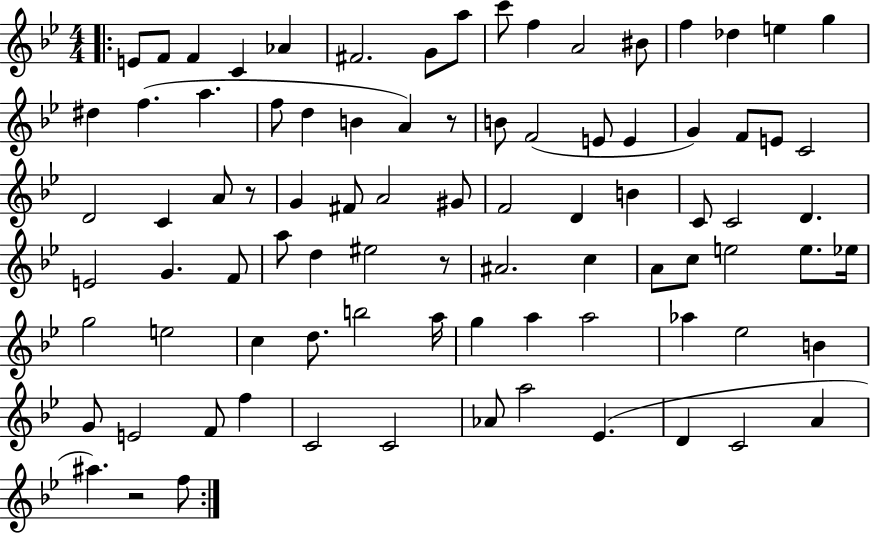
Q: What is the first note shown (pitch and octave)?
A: E4